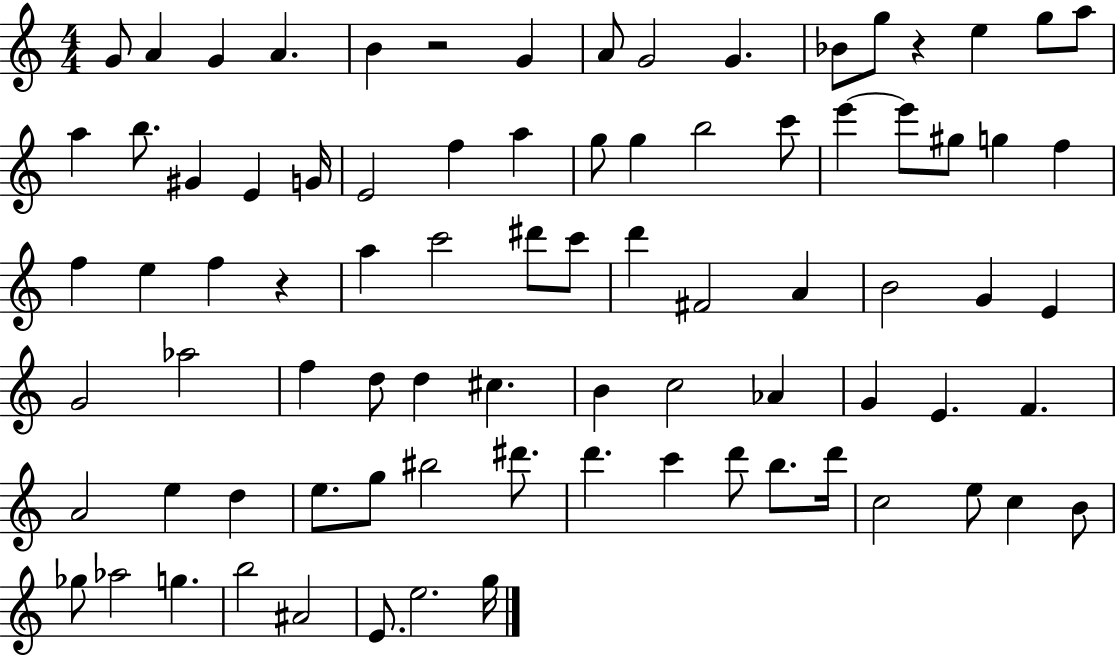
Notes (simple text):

G4/e A4/q G4/q A4/q. B4/q R/h G4/q A4/e G4/h G4/q. Bb4/e G5/e R/q E5/q G5/e A5/e A5/q B5/e. G#4/q E4/q G4/s E4/h F5/q A5/q G5/e G5/q B5/h C6/e E6/q E6/e G#5/e G5/q F5/q F5/q E5/q F5/q R/q A5/q C6/h D#6/e C6/e D6/q F#4/h A4/q B4/h G4/q E4/q G4/h Ab5/h F5/q D5/e D5/q C#5/q. B4/q C5/h Ab4/q G4/q E4/q. F4/q. A4/h E5/q D5/q E5/e. G5/e B#5/h D#6/e. D6/q. C6/q D6/e B5/e. D6/s C5/h E5/e C5/q B4/e Gb5/e Ab5/h G5/q. B5/h A#4/h E4/e. E5/h. G5/s